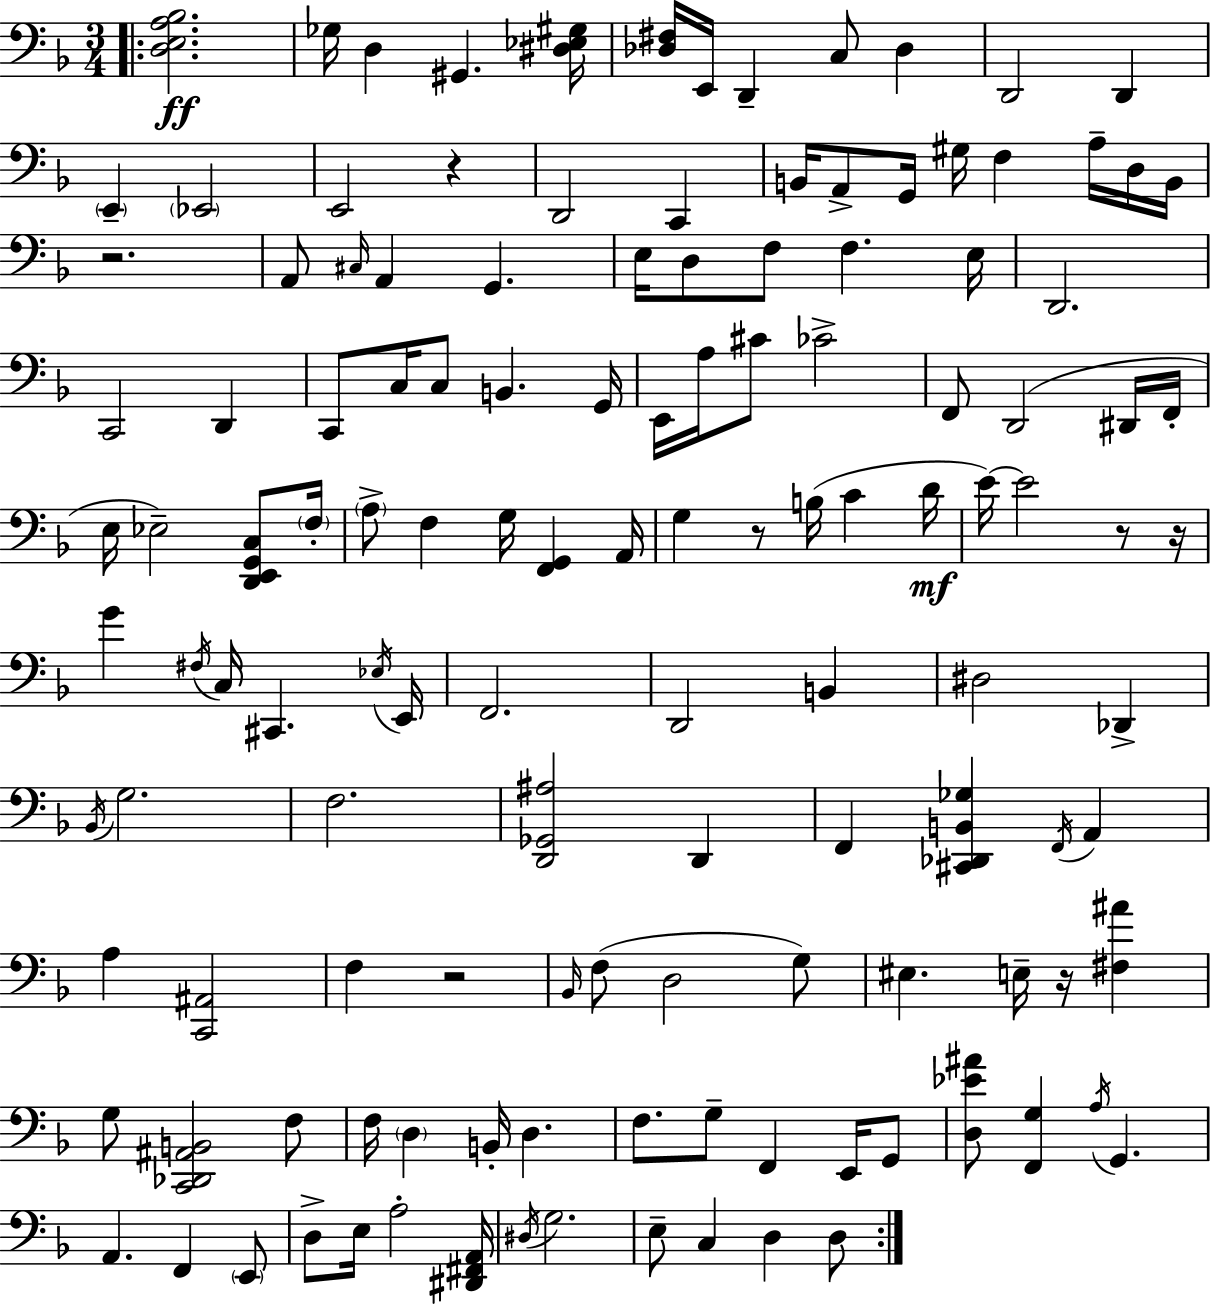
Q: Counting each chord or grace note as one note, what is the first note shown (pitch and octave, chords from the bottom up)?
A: [D3,E3,A3,Bb3]